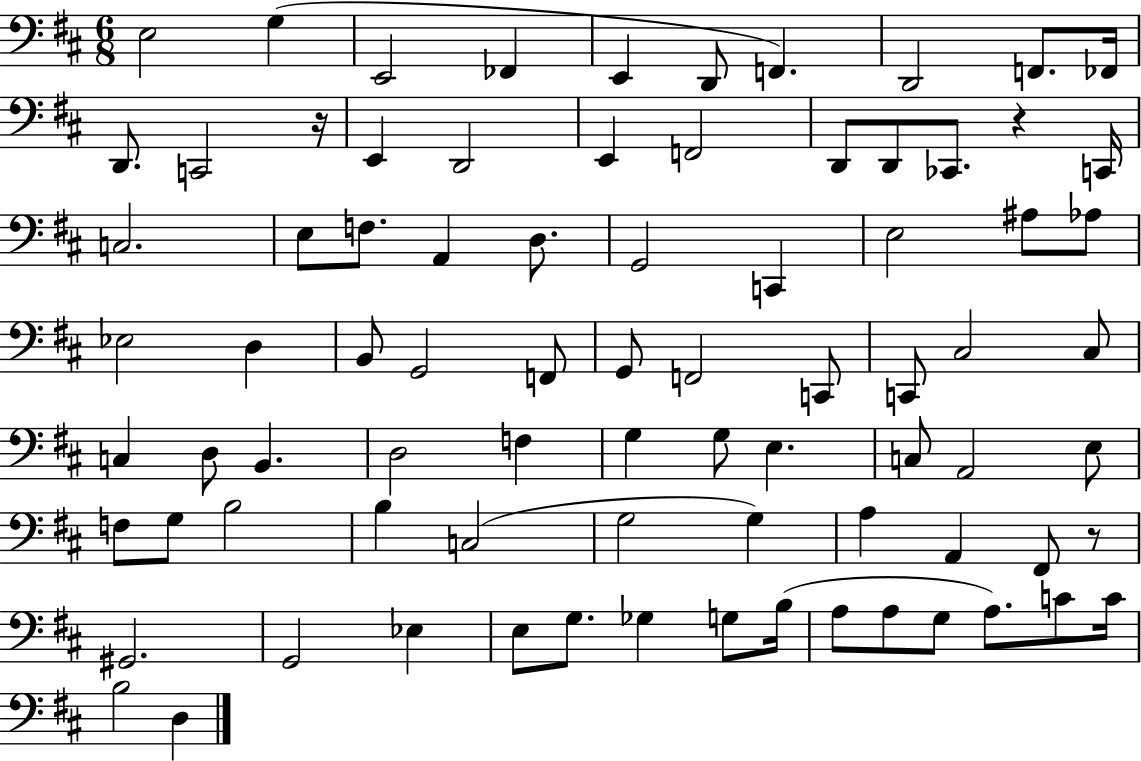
{
  \clef bass
  \numericTimeSignature
  \time 6/8
  \key d \major
  e2 g4( | e,2 fes,4 | e,4 d,8 f,4.) | d,2 f,8. fes,16 | \break d,8. c,2 r16 | e,4 d,2 | e,4 f,2 | d,8 d,8 ces,8. r4 c,16 | \break c2. | e8 f8. a,4 d8. | g,2 c,4 | e2 ais8 aes8 | \break ees2 d4 | b,8 g,2 f,8 | g,8 f,2 c,8 | c,8 cis2 cis8 | \break c4 d8 b,4. | d2 f4 | g4 g8 e4. | c8 a,2 e8 | \break f8 g8 b2 | b4 c2( | g2 g4) | a4 a,4 fis,8 r8 | \break gis,2. | g,2 ees4 | e8 g8. ges4 g8 b16( | a8 a8 g8 a8.) c'8 c'16 | \break b2 d4 | \bar "|."
}